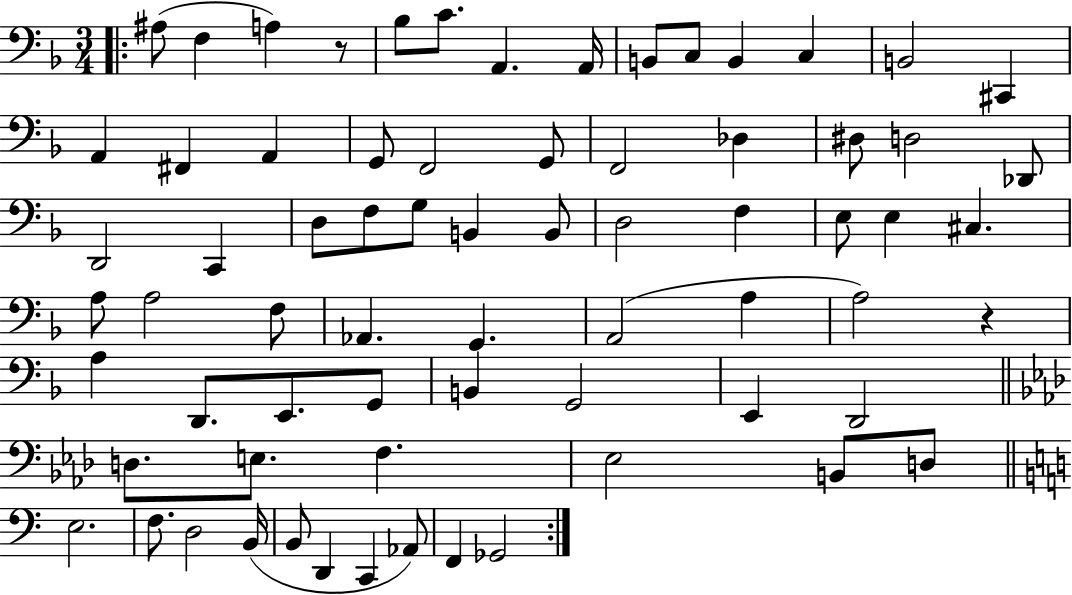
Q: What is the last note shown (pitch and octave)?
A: Gb2